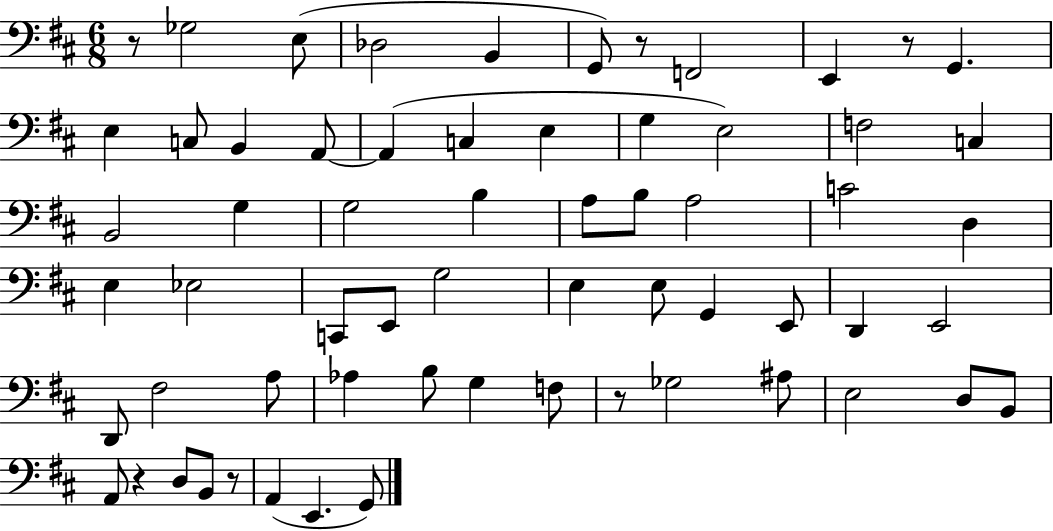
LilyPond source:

{
  \clef bass
  \numericTimeSignature
  \time 6/8
  \key d \major
  r8 ges2 e8( | des2 b,4 | g,8) r8 f,2 | e,4 r8 g,4. | \break e4 c8 b,4 a,8~ | a,4( c4 e4 | g4 e2) | f2 c4 | \break b,2 g4 | g2 b4 | a8 b8 a2 | c'2 d4 | \break e4 ees2 | c,8 e,8 g2 | e4 e8 g,4 e,8 | d,4 e,2 | \break d,8 fis2 a8 | aes4 b8 g4 f8 | r8 ges2 ais8 | e2 d8 b,8 | \break a,8 r4 d8 b,8 r8 | a,4( e,4. g,8) | \bar "|."
}